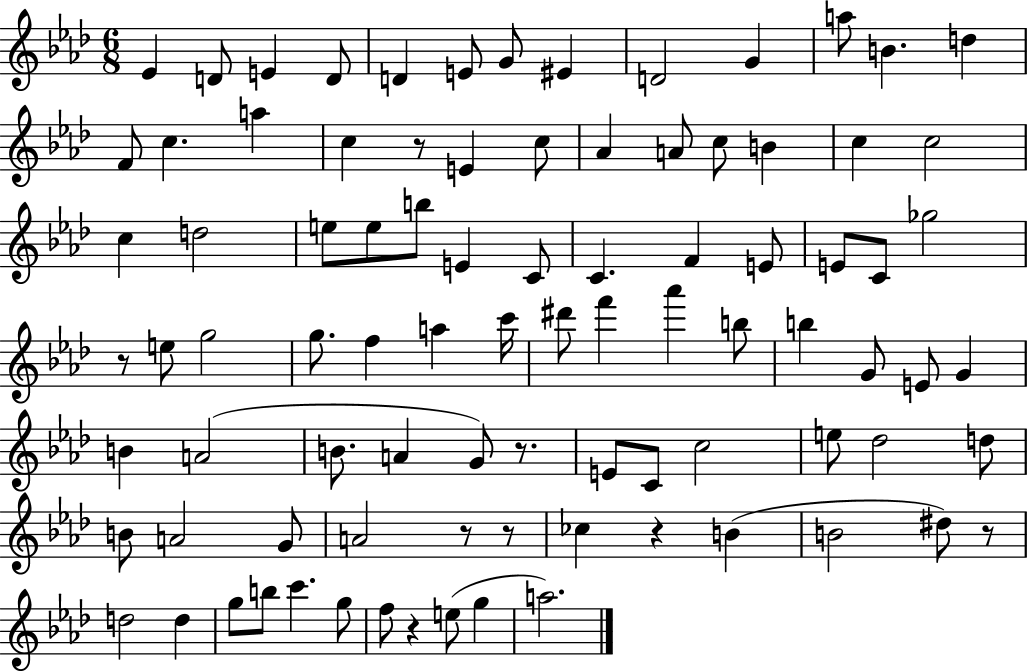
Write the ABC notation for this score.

X:1
T:
M:6/8
L:1/8
K:Ab
E2 =D =E2 =D | =D2 =E G ^E2 | =D4 G2 | =a =B3 =d2 |
F c3 =a2 | c2 z =E2 c | A2 =A c =B2 | c2 c4 |
c2 =d4 | =e =e =b =E2 C | C3 F2 =E | =E C _g4 |
z =e g4 | g3/2 f2 =a2 c'/2 | ^d' f'2 a'2 =b | =b2 G =E G2 |
=B2 (=A4 | =B3/2 =A2 G) z3/2 | =E C c4 | =e d4 =d |
=B =A4 G | =A4 z z | _c2 z2 (=B2 | =B4 ^d) z |
=d4 =d2 | g =b c'3 g | f z2 (=e g2 | =a6) |]